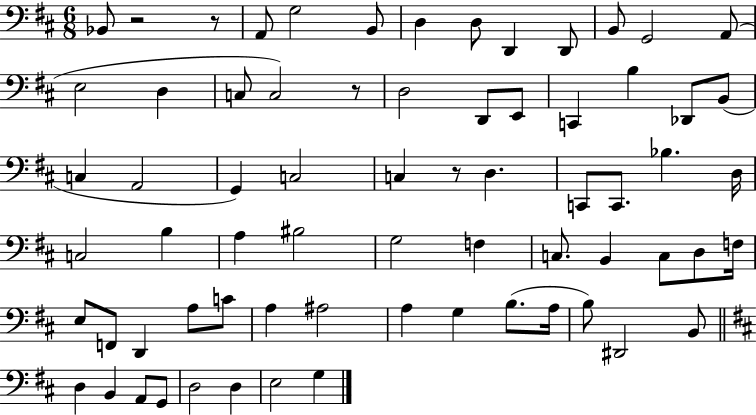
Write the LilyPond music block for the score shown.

{
  \clef bass
  \numericTimeSignature
  \time 6/8
  \key d \major
  bes,8 r2 r8 | a,8 g2 b,8 | d4 d8 d,4 d,8 | b,8 g,2 a,8( | \break e2 d4 | c8 c2) r8 | d2 d,8 e,8 | c,4 b4 des,8 b,8( | \break c4 a,2 | g,4) c2 | c4 r8 d4. | c,8 c,8. bes4. d16 | \break c2 b4 | a4 bis2 | g2 f4 | c8. b,4 c8 d8 f16 | \break e8 f,8 d,4 a8 c'8 | a4 ais2 | a4 g4 b8.( a16 | b8) dis,2 b,8 | \break \bar "||" \break \key b \minor d4 b,4 a,8 g,8 | d2 d4 | e2 g4 | \bar "|."
}